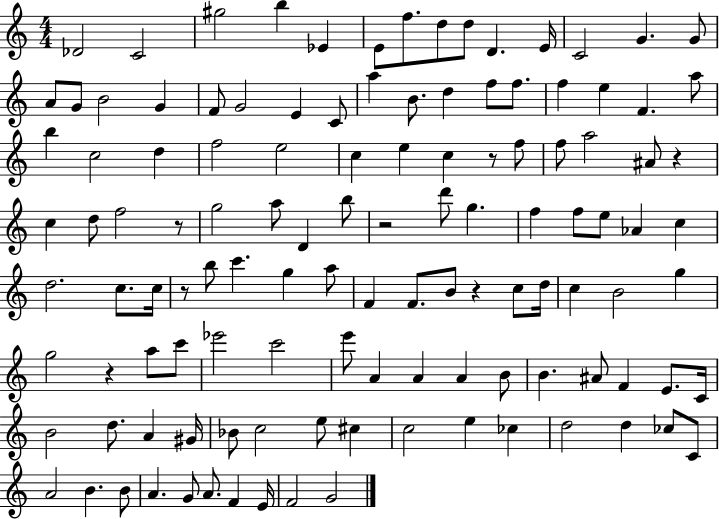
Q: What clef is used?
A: treble